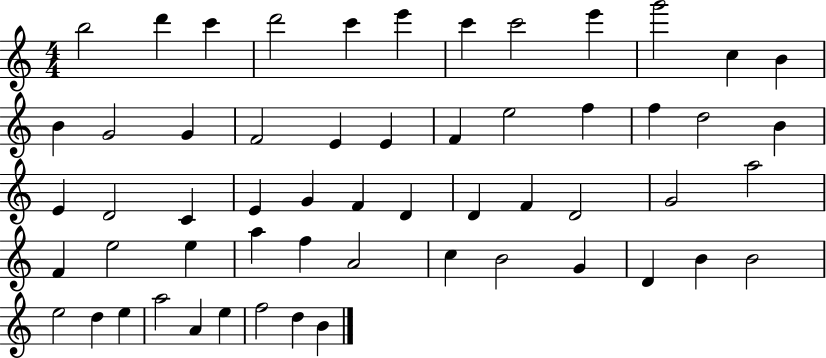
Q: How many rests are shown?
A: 0